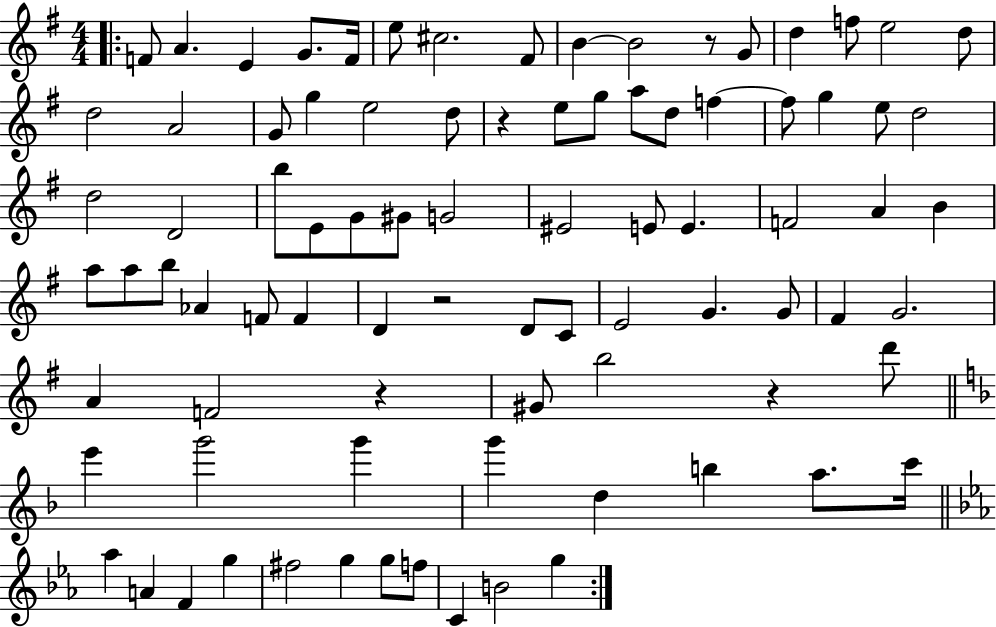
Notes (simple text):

F4/e A4/q. E4/q G4/e. F4/s E5/e C#5/h. F#4/e B4/q B4/h R/e G4/e D5/q F5/e E5/h D5/e D5/h A4/h G4/e G5/q E5/h D5/e R/q E5/e G5/e A5/e D5/e F5/q F5/e G5/q E5/e D5/h D5/h D4/h B5/e E4/e G4/e G#4/e G4/h E#4/h E4/e E4/q. F4/h A4/q B4/q A5/e A5/e B5/e Ab4/q F4/e F4/q D4/q R/h D4/e C4/e E4/h G4/q. G4/e F#4/q G4/h. A4/q F4/h R/q G#4/e B5/h R/q D6/e E6/q G6/h G6/q G6/q D5/q B5/q A5/e. C6/s Ab5/q A4/q F4/q G5/q F#5/h G5/q G5/e F5/e C4/q B4/h G5/q